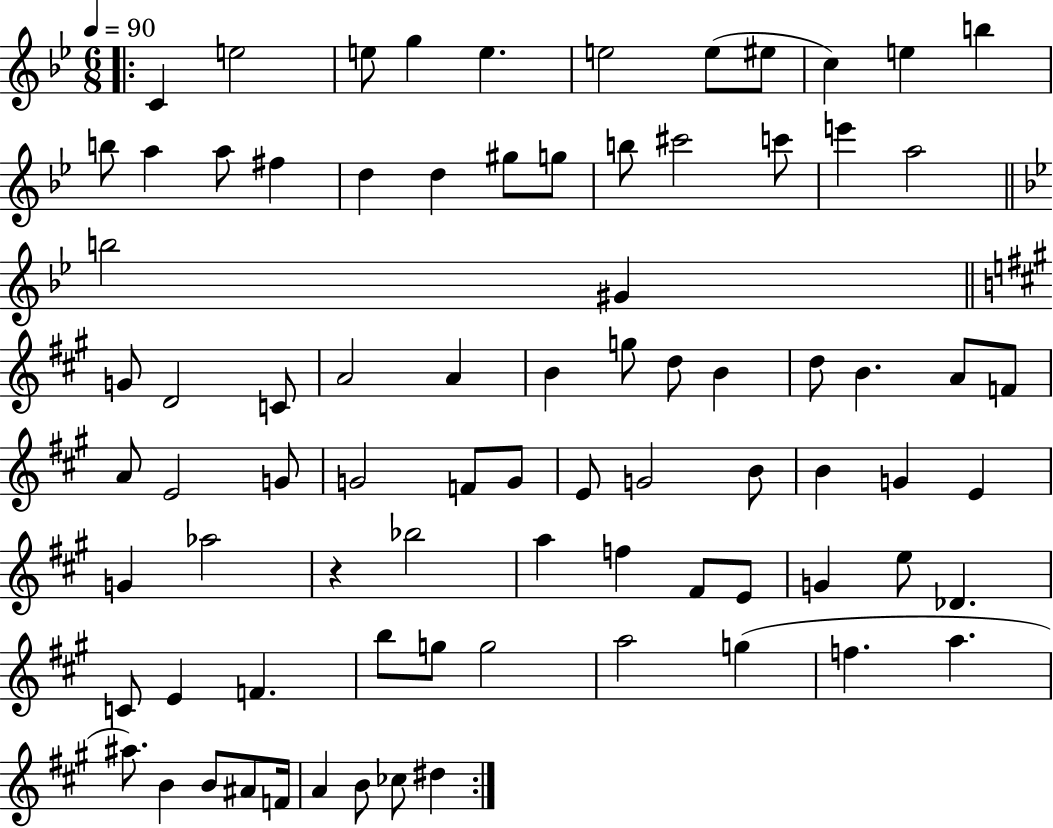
{
  \clef treble
  \numericTimeSignature
  \time 6/8
  \key bes \major
  \tempo 4 = 90
  \repeat volta 2 { \bar ".|:" c'4 e''2 | e''8 g''4 e''4. | e''2 e''8( eis''8 | c''4) e''4 b''4 | \break b''8 a''4 a''8 fis''4 | d''4 d''4 gis''8 g''8 | b''8 cis'''2 c'''8 | e'''4 a''2 | \break \bar "||" \break \key g \minor b''2 gis'4 | \bar "||" \break \key a \major g'8 d'2 c'8 | a'2 a'4 | b'4 g''8 d''8 b'4 | d''8 b'4. a'8 f'8 | \break a'8 e'2 g'8 | g'2 f'8 g'8 | e'8 g'2 b'8 | b'4 g'4 e'4 | \break g'4 aes''2 | r4 bes''2 | a''4 f''4 fis'8 e'8 | g'4 e''8 des'4. | \break c'8 e'4 f'4. | b''8 g''8 g''2 | a''2 g''4( | f''4. a''4. | \break ais''8.) b'4 b'8 ais'8 f'16 | a'4 b'8 ces''8 dis''4 | }
}